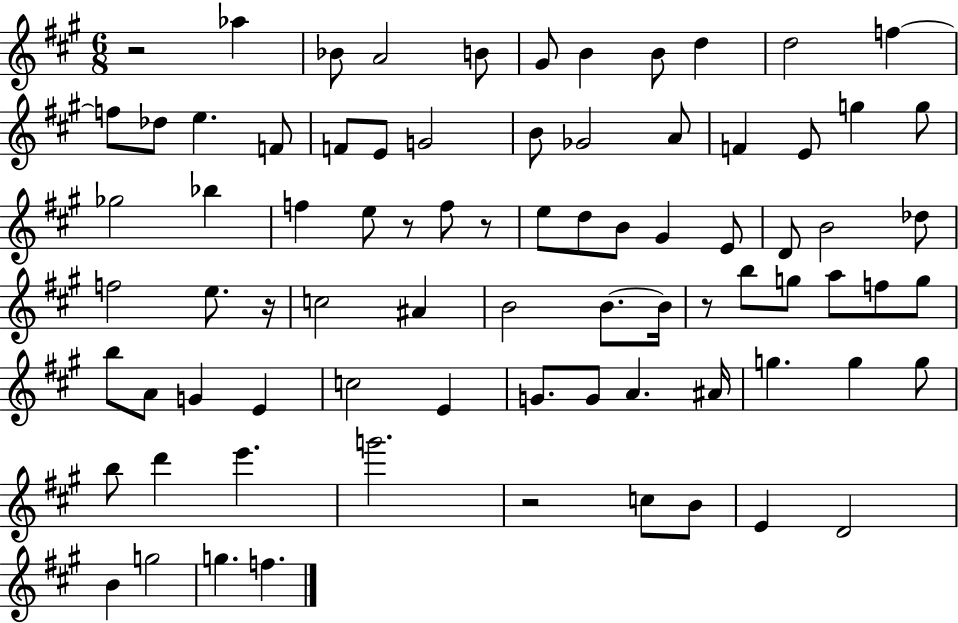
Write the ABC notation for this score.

X:1
T:
M:6/8
L:1/8
K:A
z4 _a2 | _B A4 =B | G B2 B d2 | d4 =f2- |
=f _d e3 =F | =F E =G4 | B _G4 A | =F2 E =g2 =g |
_g4 _b2 | =f2 e z =f z | e d B G2 E | D B4 _d |
=f4 e3/2 z/2 | =c4 ^A2 | B4 B3/2- B/2 | z b =g a =f =g |
b A =G2 E2 | =c4 E2 | =G3/2 =G A3 ^A/2 | =g3 =g2 =g |
b d'2 e'3 | =g'6 | z4 =c B | E2 D4 |
B2 =g4 | =g3 =f3 |]